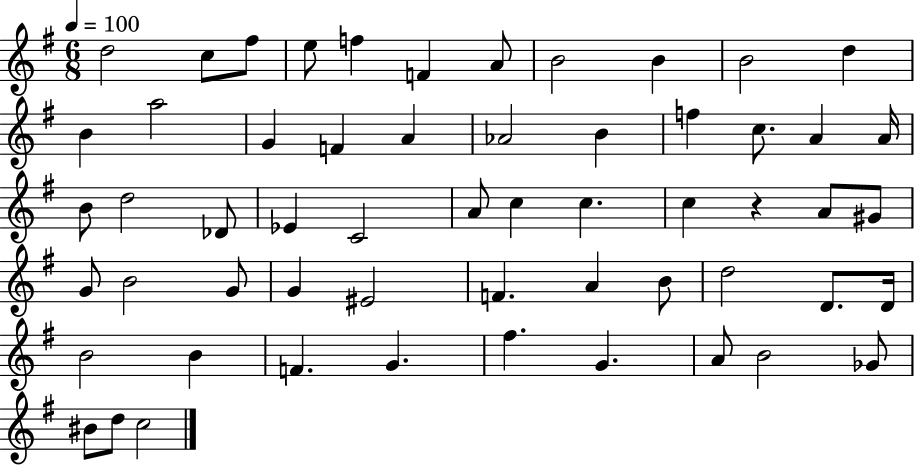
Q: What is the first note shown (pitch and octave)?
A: D5